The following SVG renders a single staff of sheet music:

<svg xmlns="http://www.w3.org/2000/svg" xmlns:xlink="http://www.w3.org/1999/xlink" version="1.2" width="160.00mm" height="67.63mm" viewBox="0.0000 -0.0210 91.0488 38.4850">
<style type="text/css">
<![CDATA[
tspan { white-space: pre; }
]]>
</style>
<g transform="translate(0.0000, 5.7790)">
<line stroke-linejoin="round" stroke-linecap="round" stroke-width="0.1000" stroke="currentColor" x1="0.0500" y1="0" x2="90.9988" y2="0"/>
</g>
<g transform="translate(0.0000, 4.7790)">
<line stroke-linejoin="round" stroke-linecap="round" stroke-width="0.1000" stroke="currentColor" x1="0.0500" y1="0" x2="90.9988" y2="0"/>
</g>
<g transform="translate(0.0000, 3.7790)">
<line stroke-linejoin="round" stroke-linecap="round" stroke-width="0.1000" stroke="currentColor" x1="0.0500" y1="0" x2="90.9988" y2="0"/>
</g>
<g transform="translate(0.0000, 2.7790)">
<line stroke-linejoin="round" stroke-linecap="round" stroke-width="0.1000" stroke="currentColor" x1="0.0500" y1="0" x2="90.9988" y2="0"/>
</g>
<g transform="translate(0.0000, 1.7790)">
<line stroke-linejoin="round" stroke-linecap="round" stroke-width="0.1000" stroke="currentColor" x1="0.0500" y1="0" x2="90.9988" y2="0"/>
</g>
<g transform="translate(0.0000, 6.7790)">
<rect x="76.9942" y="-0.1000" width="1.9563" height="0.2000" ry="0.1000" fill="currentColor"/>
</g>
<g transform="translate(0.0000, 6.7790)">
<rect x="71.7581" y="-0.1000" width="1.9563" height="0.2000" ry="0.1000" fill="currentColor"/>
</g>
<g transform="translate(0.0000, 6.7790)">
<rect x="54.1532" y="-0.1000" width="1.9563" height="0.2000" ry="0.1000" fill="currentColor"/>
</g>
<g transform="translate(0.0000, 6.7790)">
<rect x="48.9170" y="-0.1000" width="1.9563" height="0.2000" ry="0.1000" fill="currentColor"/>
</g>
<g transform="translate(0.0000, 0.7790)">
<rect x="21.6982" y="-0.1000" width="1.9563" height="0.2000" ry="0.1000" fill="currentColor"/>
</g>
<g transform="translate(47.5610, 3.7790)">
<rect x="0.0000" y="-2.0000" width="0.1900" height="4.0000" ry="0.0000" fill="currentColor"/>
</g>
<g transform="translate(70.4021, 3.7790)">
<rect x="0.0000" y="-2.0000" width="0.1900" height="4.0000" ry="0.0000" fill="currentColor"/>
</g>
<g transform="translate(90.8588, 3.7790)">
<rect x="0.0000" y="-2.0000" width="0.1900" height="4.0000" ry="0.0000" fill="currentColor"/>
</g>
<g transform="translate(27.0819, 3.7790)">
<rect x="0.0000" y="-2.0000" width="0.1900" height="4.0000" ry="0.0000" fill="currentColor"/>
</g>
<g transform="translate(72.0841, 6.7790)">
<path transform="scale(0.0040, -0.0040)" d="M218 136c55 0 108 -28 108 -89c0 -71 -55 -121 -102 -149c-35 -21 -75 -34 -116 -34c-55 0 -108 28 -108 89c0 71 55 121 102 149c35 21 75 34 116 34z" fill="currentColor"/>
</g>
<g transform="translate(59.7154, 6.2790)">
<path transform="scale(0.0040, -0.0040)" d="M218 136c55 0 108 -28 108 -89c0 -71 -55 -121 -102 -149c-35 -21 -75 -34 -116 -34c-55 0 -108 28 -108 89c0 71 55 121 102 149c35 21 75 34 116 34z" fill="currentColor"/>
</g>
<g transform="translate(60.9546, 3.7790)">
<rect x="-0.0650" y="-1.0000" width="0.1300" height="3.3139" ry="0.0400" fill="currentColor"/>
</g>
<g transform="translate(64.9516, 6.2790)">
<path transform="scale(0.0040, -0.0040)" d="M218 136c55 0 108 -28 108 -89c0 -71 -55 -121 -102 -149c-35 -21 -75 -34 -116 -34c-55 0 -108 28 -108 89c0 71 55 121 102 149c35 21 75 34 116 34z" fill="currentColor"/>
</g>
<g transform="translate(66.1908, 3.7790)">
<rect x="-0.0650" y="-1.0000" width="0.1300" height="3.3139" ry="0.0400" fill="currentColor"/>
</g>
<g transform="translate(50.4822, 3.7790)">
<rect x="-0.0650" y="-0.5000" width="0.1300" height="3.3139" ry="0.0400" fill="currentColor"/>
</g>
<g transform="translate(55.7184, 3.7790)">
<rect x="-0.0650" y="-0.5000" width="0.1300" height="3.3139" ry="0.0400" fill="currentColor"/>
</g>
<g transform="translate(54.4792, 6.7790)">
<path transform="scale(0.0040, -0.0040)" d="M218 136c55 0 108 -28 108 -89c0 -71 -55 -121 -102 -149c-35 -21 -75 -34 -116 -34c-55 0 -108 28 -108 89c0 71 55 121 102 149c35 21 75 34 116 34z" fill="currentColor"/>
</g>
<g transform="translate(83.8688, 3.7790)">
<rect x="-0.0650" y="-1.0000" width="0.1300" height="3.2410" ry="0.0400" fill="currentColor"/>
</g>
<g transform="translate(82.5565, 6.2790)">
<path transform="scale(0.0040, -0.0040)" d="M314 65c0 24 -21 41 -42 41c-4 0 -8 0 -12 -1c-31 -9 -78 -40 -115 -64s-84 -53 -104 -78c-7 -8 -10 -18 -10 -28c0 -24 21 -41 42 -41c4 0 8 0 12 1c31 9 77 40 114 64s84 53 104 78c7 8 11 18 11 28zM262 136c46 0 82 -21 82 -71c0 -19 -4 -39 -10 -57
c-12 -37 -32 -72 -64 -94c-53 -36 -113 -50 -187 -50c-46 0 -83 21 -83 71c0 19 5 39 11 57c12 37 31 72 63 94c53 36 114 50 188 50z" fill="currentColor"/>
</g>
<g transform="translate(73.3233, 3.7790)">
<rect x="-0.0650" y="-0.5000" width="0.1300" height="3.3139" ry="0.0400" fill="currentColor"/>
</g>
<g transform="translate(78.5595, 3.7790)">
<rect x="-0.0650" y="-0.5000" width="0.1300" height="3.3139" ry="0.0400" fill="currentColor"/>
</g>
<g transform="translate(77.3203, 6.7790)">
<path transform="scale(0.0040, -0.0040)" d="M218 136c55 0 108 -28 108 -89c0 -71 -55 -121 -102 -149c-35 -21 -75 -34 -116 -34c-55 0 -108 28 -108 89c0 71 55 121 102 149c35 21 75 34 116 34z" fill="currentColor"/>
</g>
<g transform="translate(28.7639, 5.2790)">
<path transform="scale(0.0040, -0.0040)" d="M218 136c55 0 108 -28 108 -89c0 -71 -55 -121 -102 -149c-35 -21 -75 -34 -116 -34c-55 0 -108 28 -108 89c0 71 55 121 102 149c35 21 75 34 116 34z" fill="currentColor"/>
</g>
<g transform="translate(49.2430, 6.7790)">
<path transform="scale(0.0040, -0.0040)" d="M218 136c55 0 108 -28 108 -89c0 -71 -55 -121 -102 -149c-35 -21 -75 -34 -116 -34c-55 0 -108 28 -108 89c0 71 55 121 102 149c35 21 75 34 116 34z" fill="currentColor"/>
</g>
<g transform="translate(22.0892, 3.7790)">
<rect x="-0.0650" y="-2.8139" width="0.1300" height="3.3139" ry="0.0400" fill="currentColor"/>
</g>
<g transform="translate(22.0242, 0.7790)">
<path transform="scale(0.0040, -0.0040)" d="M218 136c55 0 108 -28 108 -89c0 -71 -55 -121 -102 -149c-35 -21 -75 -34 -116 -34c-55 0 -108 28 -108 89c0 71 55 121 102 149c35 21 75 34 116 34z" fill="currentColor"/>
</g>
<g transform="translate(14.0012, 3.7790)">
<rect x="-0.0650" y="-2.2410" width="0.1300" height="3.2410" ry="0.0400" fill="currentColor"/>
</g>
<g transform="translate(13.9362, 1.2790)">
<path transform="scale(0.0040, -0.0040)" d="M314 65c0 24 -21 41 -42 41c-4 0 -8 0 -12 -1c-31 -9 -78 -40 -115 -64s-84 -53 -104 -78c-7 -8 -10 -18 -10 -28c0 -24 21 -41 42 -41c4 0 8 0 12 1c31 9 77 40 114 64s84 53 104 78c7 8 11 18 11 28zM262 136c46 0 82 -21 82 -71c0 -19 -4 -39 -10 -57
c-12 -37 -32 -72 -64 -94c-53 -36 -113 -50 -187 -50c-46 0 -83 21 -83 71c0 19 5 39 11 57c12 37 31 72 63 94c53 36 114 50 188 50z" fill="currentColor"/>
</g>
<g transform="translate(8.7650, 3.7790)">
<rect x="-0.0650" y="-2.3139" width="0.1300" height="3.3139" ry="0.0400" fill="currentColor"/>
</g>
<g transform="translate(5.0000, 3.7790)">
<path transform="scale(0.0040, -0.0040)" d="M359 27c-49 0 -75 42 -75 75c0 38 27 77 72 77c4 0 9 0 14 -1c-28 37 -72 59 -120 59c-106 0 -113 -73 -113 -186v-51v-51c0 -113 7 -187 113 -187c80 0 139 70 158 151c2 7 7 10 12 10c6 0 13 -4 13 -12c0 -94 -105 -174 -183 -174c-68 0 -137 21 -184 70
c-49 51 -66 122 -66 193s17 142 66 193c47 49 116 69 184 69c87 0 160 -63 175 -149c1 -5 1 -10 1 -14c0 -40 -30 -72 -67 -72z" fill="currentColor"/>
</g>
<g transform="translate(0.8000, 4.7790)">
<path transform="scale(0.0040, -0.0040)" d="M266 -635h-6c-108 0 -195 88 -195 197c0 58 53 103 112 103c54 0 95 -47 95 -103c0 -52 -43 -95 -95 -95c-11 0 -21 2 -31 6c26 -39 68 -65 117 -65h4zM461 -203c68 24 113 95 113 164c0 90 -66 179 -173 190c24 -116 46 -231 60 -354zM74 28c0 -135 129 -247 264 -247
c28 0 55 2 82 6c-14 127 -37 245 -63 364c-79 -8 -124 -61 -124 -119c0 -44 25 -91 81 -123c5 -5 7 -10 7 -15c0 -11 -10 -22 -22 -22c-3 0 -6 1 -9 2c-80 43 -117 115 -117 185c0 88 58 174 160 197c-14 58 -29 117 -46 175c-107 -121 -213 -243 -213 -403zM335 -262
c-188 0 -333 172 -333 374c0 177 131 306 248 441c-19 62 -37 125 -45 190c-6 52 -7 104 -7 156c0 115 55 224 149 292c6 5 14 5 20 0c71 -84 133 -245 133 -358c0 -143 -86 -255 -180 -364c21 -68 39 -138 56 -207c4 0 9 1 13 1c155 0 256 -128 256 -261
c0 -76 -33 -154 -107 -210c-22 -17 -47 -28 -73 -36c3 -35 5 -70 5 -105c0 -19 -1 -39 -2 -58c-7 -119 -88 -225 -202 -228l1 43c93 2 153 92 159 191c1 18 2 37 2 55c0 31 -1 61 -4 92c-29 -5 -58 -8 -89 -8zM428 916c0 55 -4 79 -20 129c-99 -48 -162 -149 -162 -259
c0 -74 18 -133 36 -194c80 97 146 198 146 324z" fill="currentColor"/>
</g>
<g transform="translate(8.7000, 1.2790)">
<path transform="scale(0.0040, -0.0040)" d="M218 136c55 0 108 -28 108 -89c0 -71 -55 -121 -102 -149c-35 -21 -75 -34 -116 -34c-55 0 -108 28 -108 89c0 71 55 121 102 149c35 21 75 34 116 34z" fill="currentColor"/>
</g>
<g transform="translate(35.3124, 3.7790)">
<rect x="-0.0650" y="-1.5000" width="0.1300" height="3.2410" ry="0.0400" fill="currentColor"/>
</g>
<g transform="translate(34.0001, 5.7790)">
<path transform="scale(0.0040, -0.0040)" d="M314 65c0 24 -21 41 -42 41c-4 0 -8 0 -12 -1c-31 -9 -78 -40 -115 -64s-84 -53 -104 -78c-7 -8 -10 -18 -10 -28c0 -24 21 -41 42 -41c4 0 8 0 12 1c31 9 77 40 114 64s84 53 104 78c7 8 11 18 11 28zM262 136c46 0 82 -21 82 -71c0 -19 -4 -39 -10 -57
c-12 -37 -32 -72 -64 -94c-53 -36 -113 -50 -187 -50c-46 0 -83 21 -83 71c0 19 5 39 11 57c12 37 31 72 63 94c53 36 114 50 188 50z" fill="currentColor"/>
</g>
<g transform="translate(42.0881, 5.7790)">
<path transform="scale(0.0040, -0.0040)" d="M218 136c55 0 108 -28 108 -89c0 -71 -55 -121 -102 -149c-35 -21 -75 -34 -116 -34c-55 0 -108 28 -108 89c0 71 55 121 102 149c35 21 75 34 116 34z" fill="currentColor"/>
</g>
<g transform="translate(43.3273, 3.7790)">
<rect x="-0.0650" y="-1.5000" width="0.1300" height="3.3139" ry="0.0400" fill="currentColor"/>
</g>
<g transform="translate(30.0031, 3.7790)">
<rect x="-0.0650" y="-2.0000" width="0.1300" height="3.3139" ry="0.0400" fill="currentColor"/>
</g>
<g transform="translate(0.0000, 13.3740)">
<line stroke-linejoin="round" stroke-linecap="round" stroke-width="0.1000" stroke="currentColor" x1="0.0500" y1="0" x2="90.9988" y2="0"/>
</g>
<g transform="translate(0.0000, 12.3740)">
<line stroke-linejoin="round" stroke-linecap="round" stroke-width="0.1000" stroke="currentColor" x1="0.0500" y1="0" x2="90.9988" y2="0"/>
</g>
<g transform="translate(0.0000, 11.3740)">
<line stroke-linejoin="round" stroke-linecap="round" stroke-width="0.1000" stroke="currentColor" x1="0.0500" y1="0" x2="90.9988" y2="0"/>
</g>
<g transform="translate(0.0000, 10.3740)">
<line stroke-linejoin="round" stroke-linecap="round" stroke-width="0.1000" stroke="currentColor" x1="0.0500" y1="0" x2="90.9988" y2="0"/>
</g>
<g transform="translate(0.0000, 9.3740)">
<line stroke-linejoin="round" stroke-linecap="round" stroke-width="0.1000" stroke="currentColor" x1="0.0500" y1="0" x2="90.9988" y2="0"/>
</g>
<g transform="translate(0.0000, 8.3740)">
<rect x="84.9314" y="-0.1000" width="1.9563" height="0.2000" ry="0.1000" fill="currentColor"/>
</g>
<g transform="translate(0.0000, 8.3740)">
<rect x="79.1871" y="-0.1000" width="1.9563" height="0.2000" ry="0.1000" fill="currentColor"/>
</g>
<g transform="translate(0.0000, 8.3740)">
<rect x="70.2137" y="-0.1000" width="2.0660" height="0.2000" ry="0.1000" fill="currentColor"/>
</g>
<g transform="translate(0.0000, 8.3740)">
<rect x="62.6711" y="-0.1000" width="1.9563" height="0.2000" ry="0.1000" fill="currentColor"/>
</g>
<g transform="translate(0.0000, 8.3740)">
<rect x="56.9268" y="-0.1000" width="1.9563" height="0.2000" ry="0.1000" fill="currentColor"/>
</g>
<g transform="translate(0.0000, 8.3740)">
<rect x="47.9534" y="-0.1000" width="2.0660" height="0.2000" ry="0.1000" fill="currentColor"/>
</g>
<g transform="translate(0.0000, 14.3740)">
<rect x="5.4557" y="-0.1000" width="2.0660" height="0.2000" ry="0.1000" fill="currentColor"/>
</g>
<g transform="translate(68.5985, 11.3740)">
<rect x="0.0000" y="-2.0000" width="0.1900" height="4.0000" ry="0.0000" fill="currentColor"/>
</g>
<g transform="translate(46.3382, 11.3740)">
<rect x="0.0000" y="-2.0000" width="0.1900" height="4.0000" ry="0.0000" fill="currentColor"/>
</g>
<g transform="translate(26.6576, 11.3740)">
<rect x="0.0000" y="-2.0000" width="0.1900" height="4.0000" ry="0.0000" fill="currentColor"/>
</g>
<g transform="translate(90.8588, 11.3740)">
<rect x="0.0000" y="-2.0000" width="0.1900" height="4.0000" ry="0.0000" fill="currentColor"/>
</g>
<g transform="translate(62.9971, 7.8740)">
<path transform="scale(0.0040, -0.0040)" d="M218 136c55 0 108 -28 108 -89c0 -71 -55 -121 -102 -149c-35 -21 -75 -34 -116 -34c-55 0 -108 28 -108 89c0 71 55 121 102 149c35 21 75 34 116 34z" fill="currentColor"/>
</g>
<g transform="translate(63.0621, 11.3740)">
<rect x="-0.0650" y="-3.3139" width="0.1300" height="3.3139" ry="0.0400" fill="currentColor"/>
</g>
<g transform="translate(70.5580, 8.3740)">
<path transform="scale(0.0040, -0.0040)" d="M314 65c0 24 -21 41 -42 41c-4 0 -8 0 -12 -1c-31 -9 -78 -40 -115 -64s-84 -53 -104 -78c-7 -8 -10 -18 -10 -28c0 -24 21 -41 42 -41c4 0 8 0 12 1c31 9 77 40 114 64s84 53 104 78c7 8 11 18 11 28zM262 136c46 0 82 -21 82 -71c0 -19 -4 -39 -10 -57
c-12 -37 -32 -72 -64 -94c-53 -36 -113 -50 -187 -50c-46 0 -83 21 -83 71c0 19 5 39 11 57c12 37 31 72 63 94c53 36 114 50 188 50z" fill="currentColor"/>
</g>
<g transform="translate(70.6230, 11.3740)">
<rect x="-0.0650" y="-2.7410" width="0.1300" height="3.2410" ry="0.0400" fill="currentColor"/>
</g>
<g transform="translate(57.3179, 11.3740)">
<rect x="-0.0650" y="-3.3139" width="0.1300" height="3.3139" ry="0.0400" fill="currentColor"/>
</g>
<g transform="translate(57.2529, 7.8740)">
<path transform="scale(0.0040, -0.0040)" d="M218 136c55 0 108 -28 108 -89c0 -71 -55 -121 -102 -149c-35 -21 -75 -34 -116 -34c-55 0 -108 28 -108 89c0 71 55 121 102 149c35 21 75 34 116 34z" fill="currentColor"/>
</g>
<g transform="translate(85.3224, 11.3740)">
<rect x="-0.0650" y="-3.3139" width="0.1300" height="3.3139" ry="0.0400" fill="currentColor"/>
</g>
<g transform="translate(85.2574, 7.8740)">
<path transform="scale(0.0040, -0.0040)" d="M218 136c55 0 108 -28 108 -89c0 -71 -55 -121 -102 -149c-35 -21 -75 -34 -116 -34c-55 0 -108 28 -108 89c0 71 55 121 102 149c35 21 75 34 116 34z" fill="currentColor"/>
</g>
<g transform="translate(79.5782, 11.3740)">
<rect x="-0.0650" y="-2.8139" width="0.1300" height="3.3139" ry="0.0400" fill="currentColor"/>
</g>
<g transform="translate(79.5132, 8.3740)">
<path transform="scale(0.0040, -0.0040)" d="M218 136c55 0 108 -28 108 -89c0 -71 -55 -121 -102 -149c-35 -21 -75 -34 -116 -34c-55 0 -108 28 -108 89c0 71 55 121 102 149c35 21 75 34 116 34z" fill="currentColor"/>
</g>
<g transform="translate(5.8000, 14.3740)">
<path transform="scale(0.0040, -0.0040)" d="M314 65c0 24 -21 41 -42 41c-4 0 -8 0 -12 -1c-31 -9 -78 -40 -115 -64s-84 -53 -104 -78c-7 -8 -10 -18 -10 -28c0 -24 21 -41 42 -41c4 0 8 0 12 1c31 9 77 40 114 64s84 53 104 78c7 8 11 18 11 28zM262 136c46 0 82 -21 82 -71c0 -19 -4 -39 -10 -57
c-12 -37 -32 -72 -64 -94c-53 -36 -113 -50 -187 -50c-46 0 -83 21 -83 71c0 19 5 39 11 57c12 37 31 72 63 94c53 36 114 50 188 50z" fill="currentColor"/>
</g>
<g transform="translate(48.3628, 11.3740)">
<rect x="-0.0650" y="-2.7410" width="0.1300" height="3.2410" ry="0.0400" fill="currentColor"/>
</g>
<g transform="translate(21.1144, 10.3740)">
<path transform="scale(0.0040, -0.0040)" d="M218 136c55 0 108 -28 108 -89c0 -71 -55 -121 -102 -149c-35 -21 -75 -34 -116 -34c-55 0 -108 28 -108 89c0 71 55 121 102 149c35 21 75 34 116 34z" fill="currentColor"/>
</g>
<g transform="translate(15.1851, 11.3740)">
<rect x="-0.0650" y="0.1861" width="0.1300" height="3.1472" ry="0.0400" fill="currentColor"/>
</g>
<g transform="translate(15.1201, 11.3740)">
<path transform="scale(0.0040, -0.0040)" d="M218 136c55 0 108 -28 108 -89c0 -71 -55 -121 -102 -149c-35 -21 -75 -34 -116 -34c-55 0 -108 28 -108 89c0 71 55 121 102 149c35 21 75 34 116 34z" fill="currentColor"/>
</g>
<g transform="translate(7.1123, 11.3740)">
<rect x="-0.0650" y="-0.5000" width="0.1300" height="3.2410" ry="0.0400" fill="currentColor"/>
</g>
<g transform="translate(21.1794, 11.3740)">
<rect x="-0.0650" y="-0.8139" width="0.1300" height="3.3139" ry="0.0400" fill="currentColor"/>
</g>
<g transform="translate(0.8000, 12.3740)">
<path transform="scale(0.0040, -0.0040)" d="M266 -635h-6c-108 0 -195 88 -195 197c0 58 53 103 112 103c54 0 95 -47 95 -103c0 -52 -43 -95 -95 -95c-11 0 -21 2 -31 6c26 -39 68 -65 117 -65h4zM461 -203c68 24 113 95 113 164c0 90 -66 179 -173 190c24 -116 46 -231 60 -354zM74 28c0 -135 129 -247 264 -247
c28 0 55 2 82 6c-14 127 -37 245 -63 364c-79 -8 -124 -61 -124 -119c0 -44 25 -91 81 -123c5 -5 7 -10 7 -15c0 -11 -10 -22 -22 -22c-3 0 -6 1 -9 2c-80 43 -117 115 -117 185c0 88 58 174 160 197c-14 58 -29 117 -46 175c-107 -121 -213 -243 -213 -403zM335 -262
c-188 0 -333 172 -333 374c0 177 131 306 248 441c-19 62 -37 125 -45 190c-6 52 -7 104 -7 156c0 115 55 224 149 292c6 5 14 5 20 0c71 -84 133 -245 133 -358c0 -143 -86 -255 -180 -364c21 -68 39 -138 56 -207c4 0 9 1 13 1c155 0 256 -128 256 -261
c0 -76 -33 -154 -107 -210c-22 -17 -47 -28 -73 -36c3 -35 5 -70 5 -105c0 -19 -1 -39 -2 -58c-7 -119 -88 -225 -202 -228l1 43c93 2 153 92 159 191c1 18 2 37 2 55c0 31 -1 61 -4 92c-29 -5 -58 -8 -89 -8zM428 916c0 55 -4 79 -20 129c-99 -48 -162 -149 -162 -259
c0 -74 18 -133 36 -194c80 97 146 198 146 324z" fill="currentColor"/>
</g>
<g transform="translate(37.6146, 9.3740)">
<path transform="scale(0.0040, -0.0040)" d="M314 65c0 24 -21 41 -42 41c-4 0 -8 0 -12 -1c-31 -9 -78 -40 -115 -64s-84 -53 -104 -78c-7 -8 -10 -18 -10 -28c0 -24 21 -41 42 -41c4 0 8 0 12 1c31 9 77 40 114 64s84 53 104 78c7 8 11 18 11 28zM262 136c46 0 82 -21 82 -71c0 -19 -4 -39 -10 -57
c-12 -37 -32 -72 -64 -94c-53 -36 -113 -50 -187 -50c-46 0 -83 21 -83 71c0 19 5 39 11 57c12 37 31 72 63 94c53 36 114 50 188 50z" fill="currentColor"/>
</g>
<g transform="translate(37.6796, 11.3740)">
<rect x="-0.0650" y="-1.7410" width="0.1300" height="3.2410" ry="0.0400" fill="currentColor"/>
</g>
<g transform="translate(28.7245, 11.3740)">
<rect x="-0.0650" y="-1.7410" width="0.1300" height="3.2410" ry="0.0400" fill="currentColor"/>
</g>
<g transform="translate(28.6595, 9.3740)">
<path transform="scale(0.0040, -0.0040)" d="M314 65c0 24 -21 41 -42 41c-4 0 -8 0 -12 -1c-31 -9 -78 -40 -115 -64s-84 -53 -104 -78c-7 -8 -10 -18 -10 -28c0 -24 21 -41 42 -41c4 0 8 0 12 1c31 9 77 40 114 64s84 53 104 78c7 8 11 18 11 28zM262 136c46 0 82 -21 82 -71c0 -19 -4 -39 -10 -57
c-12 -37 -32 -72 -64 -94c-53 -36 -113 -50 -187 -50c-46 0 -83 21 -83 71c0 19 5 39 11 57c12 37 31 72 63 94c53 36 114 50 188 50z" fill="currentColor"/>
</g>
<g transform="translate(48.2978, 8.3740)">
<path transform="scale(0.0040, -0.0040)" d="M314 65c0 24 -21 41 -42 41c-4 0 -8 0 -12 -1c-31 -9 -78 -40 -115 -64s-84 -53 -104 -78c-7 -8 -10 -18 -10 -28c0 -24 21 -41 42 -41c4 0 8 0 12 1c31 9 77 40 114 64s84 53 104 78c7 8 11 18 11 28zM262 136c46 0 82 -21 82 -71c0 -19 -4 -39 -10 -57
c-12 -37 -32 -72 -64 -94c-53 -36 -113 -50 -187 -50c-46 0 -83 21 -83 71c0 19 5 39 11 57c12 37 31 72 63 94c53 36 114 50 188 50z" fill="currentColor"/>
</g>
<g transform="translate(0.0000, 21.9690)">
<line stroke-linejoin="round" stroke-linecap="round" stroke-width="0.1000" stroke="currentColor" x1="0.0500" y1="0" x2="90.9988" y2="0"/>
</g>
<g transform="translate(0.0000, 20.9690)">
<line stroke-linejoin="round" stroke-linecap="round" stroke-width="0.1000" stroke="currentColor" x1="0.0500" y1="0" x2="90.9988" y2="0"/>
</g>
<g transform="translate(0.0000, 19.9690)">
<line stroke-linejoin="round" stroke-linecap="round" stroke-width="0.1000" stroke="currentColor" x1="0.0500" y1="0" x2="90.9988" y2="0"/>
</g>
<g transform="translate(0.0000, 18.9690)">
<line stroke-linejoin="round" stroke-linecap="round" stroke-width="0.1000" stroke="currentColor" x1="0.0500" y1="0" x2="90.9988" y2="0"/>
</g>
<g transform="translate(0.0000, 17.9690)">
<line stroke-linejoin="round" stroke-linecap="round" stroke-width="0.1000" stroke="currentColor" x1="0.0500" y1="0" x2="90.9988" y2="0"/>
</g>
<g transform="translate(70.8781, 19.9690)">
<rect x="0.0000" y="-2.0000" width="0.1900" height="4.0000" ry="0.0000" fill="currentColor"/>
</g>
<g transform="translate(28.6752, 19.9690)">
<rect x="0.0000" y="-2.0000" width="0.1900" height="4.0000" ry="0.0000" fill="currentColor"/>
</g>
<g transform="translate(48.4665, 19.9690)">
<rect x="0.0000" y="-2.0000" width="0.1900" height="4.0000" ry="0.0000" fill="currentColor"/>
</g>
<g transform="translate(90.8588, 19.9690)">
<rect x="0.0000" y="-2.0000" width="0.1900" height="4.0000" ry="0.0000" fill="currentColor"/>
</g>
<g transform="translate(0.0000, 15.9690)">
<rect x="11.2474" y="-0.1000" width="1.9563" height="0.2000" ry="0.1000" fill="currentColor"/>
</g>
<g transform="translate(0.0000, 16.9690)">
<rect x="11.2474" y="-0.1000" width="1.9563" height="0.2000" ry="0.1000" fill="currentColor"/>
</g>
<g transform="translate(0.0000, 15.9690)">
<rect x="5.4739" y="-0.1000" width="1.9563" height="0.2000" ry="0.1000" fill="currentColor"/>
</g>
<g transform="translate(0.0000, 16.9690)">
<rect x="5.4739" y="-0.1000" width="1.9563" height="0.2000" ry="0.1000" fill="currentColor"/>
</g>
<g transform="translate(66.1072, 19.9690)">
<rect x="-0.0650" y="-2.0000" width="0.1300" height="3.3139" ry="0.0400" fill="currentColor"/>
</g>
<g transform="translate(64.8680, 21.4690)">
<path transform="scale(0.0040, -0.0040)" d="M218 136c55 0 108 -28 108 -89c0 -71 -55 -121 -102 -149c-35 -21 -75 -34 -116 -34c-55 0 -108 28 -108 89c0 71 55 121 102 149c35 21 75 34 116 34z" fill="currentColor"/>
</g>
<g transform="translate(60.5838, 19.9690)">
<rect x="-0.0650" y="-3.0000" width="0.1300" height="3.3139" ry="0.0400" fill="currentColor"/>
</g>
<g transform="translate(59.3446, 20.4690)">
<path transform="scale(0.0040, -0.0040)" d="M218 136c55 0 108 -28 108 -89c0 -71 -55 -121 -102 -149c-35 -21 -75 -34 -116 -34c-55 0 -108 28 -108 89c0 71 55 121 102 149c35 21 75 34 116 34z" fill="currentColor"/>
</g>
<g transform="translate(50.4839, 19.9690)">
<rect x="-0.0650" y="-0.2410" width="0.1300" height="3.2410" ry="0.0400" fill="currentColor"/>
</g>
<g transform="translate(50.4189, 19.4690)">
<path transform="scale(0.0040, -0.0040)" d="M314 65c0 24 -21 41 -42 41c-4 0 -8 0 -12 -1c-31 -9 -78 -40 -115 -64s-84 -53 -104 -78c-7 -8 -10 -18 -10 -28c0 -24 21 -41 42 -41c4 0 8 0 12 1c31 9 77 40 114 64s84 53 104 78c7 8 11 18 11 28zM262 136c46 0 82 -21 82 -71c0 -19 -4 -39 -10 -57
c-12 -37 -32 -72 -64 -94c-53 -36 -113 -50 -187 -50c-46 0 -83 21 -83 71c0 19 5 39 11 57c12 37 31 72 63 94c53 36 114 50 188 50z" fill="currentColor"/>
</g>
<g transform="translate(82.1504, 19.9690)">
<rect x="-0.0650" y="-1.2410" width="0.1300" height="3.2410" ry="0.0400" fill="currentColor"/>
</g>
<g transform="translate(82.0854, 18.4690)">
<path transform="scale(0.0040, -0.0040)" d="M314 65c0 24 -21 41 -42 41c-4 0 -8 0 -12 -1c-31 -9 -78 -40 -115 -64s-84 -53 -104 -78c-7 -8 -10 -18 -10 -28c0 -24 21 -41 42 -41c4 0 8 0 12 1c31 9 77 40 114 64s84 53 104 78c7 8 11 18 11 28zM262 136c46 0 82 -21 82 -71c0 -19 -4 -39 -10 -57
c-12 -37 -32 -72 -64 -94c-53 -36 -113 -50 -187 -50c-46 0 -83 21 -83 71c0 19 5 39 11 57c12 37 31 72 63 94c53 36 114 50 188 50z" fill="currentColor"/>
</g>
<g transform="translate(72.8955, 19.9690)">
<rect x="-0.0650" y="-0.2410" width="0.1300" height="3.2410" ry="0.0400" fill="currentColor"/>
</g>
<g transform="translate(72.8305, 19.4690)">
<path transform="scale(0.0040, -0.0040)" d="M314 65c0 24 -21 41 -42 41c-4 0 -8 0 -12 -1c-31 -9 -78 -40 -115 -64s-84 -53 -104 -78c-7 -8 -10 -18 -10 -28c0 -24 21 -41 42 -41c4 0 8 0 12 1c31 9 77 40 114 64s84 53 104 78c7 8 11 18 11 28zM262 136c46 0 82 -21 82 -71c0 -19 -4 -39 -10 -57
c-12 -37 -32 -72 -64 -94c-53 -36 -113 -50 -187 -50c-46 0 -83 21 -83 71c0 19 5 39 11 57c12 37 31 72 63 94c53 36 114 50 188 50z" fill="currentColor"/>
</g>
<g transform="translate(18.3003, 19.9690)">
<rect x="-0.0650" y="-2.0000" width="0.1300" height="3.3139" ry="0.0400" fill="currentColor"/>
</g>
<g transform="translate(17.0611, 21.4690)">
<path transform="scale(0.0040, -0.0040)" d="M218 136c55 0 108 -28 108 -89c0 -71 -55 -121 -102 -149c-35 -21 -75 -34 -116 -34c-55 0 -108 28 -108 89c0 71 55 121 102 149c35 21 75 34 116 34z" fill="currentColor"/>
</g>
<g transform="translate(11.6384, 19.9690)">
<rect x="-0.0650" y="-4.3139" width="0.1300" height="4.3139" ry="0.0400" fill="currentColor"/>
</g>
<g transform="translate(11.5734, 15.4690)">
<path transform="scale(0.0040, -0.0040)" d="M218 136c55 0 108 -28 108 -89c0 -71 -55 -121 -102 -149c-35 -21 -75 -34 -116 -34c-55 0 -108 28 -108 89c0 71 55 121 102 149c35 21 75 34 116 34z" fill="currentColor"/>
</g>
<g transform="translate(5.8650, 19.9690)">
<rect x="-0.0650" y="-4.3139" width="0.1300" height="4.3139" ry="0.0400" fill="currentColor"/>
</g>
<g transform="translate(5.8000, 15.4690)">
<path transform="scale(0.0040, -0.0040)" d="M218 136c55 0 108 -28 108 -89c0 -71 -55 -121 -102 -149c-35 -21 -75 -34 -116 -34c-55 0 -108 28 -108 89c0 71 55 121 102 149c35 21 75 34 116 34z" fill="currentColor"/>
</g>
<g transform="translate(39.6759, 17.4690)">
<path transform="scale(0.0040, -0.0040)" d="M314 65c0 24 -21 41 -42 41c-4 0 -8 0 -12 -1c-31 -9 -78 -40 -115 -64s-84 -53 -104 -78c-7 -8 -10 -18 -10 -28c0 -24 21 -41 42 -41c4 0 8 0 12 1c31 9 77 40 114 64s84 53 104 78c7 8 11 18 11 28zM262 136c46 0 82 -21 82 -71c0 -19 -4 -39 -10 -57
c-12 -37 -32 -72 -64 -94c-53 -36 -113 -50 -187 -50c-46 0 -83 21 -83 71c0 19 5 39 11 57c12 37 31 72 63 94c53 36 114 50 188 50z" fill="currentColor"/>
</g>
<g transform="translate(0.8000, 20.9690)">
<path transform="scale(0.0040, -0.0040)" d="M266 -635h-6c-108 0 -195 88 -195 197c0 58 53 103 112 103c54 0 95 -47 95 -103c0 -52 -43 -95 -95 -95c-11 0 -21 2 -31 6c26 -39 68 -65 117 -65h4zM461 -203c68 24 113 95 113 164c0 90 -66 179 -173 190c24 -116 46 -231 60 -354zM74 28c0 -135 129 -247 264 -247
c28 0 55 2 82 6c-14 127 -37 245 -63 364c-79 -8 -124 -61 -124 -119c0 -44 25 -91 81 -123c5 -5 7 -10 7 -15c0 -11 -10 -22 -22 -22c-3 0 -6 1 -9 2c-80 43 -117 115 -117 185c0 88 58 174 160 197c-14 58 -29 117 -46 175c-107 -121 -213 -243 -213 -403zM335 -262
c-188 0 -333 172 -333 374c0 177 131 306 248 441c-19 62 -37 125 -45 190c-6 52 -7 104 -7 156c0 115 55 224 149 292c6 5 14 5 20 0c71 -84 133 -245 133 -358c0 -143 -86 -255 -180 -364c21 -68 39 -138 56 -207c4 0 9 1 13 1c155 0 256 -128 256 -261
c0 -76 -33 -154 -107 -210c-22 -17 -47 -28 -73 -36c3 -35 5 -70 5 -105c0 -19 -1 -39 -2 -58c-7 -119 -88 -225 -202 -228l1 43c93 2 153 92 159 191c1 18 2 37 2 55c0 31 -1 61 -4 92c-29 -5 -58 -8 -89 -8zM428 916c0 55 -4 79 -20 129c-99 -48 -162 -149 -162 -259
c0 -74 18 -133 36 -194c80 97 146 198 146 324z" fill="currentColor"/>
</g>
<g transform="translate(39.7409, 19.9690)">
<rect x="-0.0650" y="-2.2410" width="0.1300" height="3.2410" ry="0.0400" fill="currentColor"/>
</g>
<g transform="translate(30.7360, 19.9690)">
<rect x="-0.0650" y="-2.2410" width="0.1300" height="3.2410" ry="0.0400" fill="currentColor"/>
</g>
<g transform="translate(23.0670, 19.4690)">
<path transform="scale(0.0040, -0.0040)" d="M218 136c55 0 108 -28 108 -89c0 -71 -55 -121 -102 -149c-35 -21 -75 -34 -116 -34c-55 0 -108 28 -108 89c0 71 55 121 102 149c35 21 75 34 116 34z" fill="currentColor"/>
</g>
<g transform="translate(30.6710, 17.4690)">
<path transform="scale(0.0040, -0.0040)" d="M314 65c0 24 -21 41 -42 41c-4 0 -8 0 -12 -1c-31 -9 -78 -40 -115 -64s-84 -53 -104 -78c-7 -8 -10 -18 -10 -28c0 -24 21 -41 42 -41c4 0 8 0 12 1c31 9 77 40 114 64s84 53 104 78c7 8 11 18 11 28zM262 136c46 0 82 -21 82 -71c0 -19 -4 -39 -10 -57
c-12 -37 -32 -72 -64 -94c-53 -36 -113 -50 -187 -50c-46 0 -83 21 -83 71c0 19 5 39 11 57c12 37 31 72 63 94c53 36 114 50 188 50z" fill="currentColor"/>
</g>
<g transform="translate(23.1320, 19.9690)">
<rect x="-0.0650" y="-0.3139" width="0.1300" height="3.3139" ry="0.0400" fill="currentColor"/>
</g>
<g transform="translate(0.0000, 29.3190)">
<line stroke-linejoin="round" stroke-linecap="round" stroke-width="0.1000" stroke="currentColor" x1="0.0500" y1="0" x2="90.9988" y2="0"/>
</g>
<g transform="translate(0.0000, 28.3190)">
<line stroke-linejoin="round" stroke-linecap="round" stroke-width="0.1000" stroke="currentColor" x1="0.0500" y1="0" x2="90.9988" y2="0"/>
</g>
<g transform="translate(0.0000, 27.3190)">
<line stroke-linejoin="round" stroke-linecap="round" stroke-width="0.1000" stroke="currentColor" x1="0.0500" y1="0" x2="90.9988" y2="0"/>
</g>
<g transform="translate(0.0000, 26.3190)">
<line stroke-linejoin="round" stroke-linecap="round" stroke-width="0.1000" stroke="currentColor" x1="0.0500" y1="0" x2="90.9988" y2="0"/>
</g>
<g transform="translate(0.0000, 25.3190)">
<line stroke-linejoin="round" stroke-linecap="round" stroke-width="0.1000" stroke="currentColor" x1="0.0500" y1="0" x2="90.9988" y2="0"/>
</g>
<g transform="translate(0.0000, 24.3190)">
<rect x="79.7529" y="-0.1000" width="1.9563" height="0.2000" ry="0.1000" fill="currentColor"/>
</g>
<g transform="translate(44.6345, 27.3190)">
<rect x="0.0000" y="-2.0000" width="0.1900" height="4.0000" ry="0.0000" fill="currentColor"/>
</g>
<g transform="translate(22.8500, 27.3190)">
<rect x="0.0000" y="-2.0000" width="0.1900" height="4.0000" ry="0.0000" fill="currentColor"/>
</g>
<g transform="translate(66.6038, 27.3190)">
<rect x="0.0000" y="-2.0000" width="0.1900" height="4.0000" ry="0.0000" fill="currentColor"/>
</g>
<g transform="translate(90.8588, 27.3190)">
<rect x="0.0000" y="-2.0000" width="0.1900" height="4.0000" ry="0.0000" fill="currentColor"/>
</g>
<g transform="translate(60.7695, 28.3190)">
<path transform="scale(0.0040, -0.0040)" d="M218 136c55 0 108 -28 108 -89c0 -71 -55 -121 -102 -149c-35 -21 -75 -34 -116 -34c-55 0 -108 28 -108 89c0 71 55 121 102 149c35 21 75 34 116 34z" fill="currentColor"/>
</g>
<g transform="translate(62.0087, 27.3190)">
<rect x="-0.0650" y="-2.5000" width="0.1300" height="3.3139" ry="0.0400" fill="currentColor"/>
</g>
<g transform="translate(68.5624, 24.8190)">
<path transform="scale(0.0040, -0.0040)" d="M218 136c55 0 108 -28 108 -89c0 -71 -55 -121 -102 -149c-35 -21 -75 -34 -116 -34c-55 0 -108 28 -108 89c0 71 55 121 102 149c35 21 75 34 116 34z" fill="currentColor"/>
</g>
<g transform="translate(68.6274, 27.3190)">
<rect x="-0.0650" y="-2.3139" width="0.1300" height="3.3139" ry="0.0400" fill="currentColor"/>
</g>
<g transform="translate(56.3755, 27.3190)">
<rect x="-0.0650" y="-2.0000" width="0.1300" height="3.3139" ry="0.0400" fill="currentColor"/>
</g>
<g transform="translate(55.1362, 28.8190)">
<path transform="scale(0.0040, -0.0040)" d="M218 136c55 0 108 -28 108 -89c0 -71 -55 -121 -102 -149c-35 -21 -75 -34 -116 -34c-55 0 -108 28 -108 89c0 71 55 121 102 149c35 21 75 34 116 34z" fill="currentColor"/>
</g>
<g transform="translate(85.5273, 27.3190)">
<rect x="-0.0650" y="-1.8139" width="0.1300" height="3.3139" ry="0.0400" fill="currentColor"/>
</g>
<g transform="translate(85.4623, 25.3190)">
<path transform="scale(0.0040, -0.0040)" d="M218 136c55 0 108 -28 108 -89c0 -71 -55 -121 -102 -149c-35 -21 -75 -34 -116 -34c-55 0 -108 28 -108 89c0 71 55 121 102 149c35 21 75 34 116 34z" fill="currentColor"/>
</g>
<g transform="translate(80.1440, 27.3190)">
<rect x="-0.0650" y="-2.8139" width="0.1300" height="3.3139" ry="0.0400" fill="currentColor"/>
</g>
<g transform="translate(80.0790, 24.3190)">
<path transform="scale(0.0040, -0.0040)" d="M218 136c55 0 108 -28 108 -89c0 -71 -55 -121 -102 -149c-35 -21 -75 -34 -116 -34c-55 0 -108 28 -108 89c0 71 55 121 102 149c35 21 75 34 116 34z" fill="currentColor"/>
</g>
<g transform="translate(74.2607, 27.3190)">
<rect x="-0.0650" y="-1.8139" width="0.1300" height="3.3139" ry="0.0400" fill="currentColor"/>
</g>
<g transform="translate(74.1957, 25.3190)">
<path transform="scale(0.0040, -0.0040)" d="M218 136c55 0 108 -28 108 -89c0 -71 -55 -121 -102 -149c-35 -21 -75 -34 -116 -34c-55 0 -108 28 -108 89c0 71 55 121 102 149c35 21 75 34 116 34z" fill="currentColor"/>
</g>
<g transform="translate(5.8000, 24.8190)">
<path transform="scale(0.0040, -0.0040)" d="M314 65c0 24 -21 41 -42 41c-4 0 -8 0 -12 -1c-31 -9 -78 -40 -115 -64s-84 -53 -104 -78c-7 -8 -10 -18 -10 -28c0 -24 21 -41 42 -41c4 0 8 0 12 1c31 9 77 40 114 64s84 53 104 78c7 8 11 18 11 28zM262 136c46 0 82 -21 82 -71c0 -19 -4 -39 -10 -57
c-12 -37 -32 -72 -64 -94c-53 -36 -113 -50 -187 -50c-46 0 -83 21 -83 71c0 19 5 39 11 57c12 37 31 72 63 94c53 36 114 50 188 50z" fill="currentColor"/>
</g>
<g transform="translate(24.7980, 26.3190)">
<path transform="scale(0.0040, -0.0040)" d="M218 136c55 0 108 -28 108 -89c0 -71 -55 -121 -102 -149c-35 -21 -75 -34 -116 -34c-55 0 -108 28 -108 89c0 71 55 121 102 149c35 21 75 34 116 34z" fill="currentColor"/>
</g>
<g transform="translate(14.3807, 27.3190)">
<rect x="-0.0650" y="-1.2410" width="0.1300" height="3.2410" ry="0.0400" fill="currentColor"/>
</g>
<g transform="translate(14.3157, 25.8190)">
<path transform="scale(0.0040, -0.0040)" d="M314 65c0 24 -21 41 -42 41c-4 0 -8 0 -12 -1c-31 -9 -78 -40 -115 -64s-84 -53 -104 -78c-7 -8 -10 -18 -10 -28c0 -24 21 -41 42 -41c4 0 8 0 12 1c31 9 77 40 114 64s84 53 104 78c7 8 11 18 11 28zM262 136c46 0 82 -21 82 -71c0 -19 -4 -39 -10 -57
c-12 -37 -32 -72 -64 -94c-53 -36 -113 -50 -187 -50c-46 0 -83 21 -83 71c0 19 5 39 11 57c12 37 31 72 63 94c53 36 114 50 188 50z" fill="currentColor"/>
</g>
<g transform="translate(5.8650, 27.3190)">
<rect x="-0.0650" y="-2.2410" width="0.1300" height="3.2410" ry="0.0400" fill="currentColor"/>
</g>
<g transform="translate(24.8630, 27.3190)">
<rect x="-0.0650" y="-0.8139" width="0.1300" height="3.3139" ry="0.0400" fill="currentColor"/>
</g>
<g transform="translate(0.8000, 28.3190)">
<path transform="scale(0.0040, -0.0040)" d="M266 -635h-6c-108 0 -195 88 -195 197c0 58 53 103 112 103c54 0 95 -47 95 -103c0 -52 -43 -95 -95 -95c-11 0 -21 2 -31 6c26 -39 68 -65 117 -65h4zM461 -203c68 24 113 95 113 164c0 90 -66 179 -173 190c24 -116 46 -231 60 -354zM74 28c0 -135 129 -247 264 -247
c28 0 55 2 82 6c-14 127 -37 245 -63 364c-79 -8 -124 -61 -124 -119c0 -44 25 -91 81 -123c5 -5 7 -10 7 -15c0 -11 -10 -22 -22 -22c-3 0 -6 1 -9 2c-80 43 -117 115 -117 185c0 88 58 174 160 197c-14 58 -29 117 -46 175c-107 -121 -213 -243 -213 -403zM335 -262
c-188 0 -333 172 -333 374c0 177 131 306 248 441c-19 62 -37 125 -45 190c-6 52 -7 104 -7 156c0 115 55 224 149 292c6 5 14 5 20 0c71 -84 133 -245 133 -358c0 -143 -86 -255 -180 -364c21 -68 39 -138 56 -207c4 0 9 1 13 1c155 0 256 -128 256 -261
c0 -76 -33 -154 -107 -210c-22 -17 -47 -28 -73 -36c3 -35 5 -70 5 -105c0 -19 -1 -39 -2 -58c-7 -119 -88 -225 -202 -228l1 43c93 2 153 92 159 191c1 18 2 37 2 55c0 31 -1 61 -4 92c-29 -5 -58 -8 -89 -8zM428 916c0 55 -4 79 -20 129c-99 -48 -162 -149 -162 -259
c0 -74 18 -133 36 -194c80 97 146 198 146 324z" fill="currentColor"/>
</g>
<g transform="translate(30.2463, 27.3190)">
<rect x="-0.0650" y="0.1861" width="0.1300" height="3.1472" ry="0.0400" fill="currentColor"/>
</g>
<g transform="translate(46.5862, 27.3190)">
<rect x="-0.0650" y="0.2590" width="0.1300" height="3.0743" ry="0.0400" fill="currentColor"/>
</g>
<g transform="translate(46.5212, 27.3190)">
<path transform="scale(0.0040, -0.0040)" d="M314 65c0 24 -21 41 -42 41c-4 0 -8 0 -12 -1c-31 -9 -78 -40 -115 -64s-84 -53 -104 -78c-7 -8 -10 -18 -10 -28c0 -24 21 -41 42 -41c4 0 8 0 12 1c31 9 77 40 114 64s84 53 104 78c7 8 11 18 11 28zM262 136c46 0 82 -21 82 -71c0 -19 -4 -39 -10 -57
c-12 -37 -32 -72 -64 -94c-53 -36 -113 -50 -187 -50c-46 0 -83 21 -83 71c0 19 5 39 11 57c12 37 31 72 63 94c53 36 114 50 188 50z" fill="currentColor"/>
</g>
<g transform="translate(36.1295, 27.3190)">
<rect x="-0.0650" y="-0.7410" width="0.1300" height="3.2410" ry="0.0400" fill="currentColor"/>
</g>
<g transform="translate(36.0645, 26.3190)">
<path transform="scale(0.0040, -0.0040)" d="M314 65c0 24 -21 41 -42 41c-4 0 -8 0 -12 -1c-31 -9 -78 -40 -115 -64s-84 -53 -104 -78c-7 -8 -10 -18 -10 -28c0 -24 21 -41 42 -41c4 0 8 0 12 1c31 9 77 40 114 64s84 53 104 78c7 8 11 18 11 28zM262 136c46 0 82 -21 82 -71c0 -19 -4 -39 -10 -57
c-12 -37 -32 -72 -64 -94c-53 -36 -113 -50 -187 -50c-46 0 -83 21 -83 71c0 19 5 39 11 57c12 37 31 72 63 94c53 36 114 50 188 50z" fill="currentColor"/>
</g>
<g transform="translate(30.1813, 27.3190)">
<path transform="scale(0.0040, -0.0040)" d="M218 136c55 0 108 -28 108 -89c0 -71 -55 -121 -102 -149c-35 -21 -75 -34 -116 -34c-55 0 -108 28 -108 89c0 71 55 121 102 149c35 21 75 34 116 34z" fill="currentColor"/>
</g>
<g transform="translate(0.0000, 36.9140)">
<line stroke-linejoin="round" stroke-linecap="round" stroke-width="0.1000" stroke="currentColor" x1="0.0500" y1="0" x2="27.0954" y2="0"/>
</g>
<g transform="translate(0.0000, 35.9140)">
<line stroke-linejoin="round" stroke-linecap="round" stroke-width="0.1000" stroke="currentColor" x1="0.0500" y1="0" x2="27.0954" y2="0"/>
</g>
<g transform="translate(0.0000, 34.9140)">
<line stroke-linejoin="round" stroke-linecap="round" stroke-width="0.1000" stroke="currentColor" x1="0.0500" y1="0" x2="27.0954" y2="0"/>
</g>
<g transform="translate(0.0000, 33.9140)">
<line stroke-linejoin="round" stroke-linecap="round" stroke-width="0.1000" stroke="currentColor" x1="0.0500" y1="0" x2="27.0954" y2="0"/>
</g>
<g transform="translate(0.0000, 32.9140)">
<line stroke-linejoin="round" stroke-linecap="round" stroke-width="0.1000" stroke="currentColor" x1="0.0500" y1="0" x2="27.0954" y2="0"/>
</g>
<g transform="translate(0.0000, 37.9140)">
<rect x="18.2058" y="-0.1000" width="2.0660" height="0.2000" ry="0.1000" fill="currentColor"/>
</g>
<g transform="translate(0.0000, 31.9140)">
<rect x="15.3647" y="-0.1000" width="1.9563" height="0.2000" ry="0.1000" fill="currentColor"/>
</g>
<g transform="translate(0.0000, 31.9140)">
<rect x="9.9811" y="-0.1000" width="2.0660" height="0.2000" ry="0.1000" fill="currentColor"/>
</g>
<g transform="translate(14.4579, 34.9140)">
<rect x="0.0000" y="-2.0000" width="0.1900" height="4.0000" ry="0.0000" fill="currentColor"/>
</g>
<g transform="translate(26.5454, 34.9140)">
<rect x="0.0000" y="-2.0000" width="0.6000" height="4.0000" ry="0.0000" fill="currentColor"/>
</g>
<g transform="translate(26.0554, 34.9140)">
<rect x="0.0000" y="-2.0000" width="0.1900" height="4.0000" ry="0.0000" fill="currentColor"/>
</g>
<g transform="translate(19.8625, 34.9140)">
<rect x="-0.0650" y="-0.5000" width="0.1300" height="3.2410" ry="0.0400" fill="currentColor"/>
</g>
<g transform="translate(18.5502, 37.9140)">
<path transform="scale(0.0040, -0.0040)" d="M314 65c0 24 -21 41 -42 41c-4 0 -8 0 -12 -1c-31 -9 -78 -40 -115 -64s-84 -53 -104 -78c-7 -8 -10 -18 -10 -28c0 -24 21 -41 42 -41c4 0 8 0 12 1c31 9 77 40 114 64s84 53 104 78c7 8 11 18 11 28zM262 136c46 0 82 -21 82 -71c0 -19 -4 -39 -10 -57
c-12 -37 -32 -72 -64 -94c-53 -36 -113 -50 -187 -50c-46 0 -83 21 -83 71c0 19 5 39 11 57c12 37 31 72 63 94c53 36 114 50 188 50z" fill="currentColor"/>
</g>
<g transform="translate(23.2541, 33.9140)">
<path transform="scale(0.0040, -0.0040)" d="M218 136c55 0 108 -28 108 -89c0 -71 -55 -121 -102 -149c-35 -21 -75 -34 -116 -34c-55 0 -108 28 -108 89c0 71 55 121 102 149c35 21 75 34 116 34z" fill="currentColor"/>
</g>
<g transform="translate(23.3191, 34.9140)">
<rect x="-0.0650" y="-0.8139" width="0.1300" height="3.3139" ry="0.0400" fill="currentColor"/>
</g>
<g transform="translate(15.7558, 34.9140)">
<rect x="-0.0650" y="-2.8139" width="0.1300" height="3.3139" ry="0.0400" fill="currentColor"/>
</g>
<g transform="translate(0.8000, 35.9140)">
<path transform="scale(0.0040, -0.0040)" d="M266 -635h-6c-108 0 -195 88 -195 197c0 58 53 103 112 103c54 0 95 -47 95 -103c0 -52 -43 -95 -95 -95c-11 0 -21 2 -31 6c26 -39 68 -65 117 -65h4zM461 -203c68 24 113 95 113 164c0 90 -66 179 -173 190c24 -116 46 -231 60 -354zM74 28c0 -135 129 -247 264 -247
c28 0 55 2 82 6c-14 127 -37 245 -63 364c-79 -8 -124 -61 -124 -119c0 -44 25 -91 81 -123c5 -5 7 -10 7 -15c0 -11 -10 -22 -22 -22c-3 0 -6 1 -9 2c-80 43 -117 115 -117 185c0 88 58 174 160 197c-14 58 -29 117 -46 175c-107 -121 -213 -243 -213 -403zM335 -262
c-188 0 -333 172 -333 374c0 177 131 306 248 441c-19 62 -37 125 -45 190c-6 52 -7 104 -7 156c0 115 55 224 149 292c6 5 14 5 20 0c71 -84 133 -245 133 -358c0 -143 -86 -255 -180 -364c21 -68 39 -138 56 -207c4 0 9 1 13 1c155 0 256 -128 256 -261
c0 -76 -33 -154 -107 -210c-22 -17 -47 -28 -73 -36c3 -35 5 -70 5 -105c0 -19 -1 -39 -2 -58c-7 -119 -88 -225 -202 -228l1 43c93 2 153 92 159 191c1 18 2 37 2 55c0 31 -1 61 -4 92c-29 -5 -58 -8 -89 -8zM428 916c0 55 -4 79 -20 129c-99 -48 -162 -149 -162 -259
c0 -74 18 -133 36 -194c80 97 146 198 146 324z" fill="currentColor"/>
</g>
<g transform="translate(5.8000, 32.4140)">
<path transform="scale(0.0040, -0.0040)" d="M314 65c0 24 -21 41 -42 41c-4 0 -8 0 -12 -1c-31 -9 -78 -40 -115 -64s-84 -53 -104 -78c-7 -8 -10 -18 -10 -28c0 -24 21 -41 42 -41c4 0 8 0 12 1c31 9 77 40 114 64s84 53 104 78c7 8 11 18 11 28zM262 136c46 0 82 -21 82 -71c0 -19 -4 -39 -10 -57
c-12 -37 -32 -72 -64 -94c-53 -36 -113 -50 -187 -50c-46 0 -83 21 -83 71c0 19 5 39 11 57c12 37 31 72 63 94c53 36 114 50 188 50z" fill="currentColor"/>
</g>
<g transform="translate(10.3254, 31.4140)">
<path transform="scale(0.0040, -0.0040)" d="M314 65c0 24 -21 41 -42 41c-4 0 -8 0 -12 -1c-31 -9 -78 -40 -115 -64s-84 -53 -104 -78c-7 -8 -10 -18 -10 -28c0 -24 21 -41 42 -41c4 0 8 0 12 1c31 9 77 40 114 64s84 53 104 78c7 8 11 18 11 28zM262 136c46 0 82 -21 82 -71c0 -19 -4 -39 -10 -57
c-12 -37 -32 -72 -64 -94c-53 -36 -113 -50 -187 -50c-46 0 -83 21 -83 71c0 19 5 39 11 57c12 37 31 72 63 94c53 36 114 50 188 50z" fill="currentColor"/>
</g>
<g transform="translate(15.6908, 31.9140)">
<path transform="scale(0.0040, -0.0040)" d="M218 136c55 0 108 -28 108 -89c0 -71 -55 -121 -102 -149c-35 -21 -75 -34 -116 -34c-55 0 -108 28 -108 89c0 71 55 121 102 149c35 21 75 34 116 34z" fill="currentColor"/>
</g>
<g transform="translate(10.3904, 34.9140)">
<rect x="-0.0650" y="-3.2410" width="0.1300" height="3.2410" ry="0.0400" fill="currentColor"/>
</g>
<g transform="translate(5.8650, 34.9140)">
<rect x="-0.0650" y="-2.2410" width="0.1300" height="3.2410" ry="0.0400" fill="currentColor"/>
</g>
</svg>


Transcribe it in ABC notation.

X:1
T:
M:C
L:1/8
K:C
g2 g4 a2 | F2 E4 E2 | C2 C2 D2 D2 | C2 C2 D4 |
C4 B2 d2 | f4 f4 | a4 b2 b2 | a4 a2 b2 |
d'2 d'2 F2 c2 | g4 g4 | c4 A2 F2 | c4 e4 |
g4 e4 | d2 B2 d4 | B4 F2 G2 | g2 f2 a2 f2 |
g4 b4 | a2 C4 d2 |]